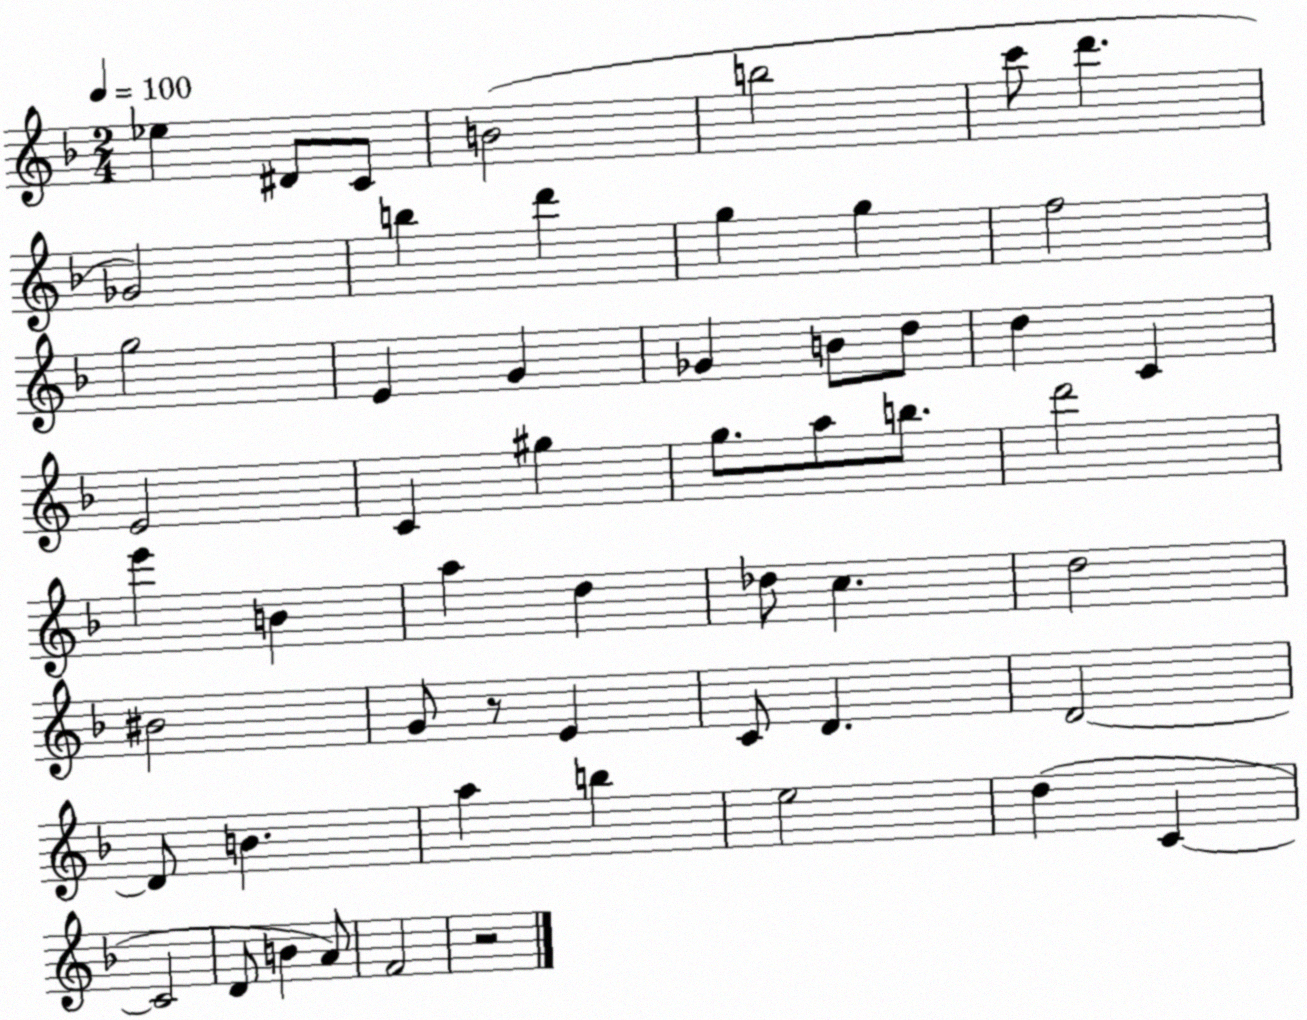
X:1
T:
M:2/4
L:1/8
Q:1/4=100
K:F
_e2 ^D C | (=B4 | =b4 | c' d'3 |
_G4) | =b2 d'2 | g2 g2 | f4 |
g4 | E2 G2 | _G2 =B d | d2 C2 |
E4 | C2 ^g2 | g3/2 a =b3/2 | d'4 |
e'2 =B2 | a2 d2 | _d c3 | d4 |
^B4 | G z E2 | C D3 | D4- |
D =B3 | a2 =b2 | e4 | (d2 C2- |
C4 | D =B2 A) | F4 | z4 |]